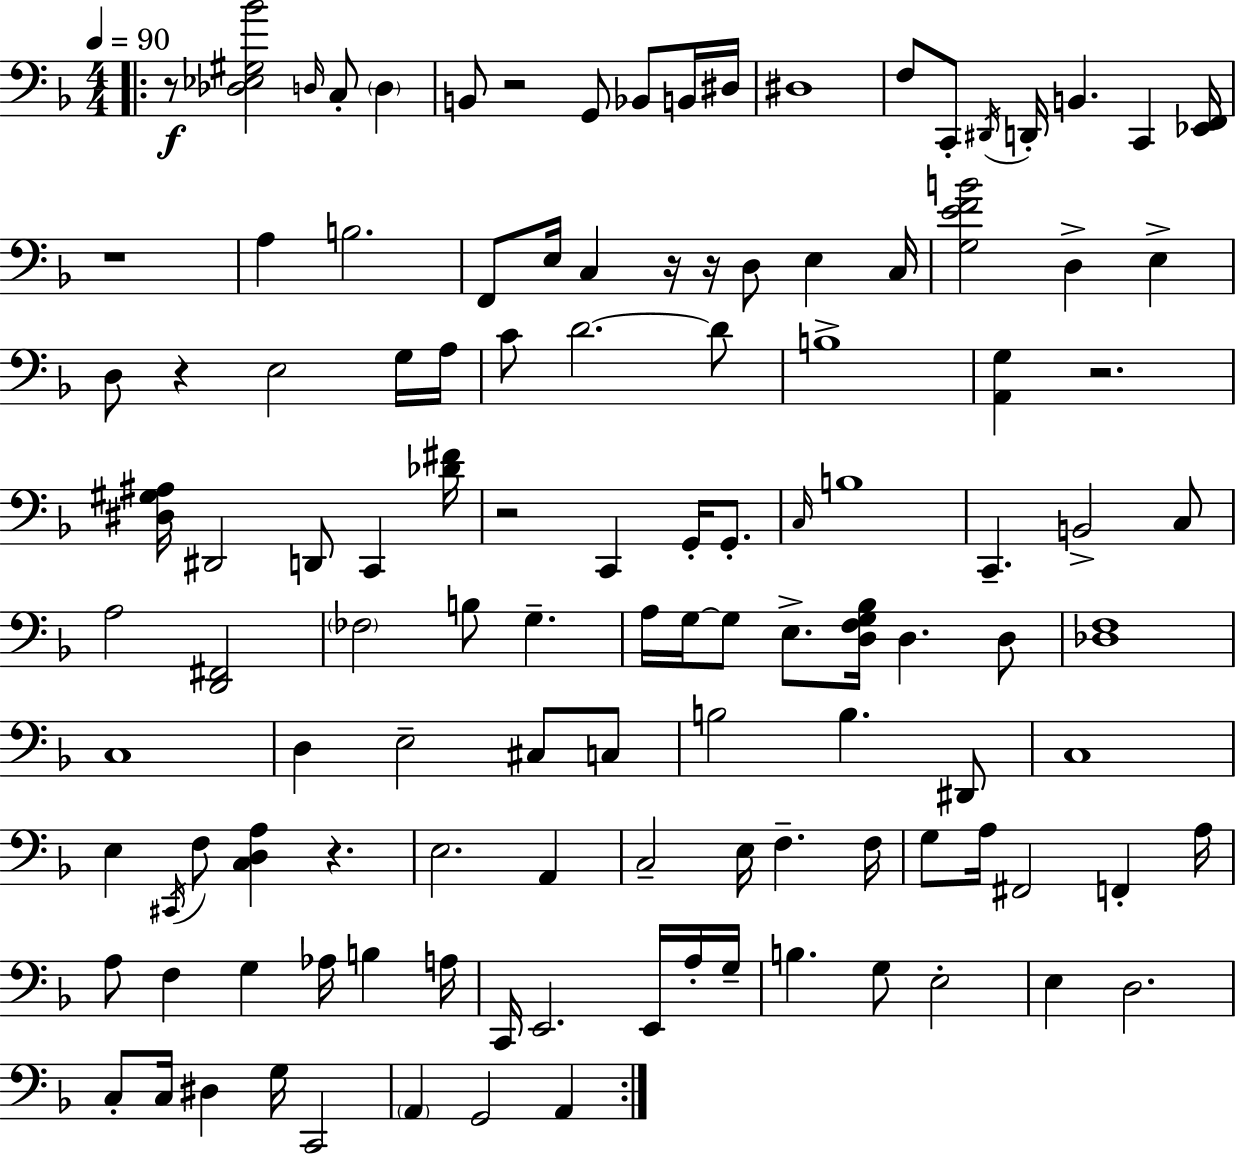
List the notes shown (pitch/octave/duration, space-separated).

R/e [Db3,Eb3,G#3,Bb4]/h {D3/s} C3/e D3/q B2/e R/h G2/e Bb2/e B2/s D#3/s D#3/w F3/e C2/e {D#2/s} D2/s B2/q. C2/q [Eb2,F2]/s R/w A3/q B3/h. F2/e E3/s C3/q R/s R/s D3/e E3/q C3/s [G3,E4,F4,B4]/h D3/q E3/q D3/e R/q E3/h G3/s A3/s C4/e D4/h. D4/e B3/w [A2,G3]/q R/h. [D#3,G#3,A#3]/s D#2/h D2/e C2/q [Db4,F#4]/s R/h C2/q G2/s G2/e. {C3/s} B3/w C2/q. B2/h C3/e A3/h [D2,F#2]/h Fb3/h B3/e G3/q. A3/s G3/s G3/e E3/e. [D3,F3,G3,Bb3]/s D3/q. D3/e [Db3,F3]/w C3/w D3/q E3/h C#3/e C3/e B3/h B3/q. D#2/e C3/w E3/q {C#2/s} F3/e [C3,D3,A3]/q R/q. E3/h. A2/q C3/h E3/s F3/q. F3/s G3/e A3/s F#2/h F2/q A3/s A3/e F3/q G3/q Ab3/s B3/q A3/s C2/s E2/h. E2/s A3/s G3/s B3/q. G3/e E3/h E3/q D3/h. C3/e C3/s D#3/q G3/s C2/h A2/q G2/h A2/q